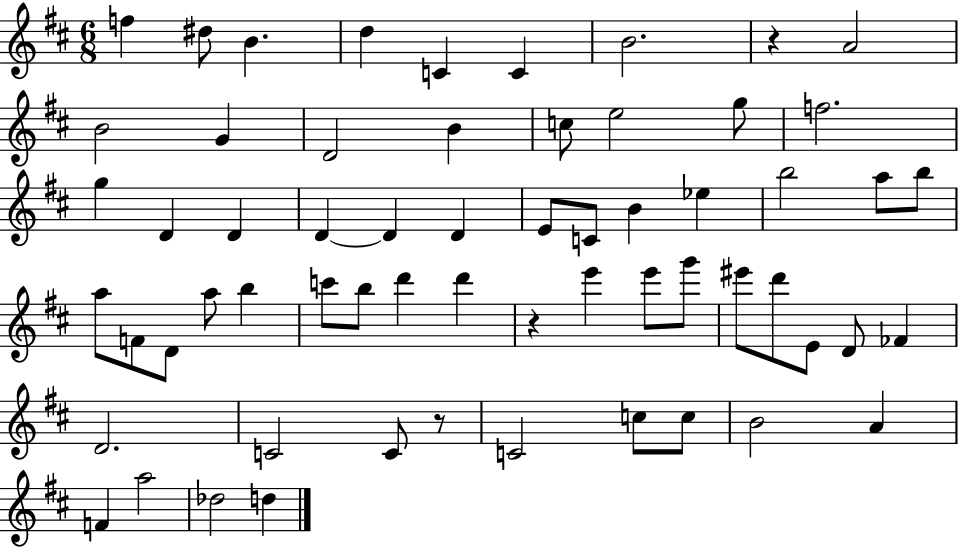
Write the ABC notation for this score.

X:1
T:
M:6/8
L:1/8
K:D
=f2 ^d B3 | d2 =C2 =C2 | B6 | z2 A4 |
B4 G2 | D4 B2 | =c e4 g | =f6 |
g2 D2 D2 | D2- D2 D2 | E =C B2 _e2 | b4 a b |
a =F D a b2 | =c' b d'2 d'2 | z2 e'2 e' g' | ^e' d' =E D _F2 |
D6 | =C4 =C z | =C4 =c =c | B4 A2 |
=F2 a4 | _d4 =d2 |]